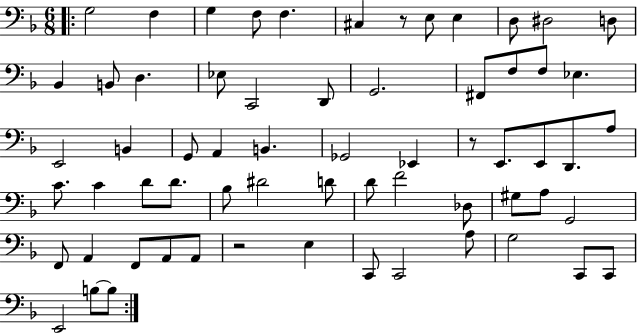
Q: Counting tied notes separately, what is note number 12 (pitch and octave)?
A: Bb2